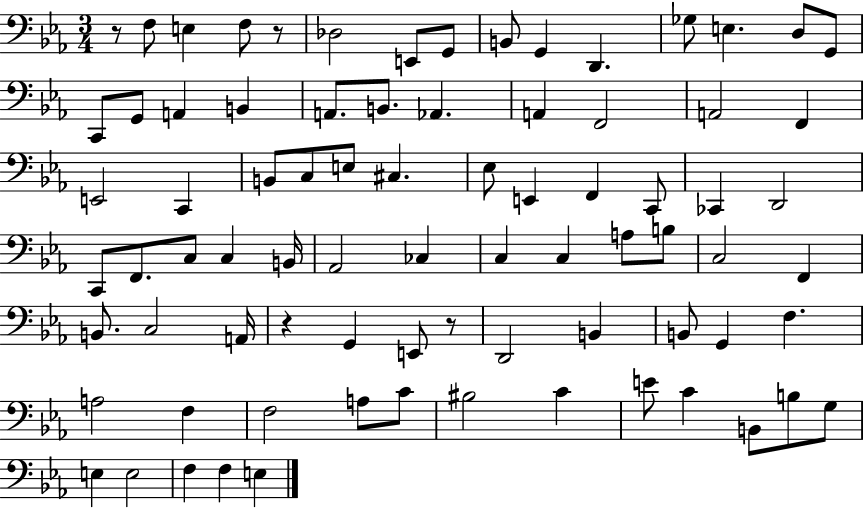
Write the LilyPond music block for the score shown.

{
  \clef bass
  \numericTimeSignature
  \time 3/4
  \key ees \major
  r8 f8 e4 f8 r8 | des2 e,8 g,8 | b,8 g,4 d,4. | ges8 e4. d8 g,8 | \break c,8 g,8 a,4 b,4 | a,8. b,8. aes,4. | a,4 f,2 | a,2 f,4 | \break e,2 c,4 | b,8 c8 e8 cis4. | ees8 e,4 f,4 c,8 | ces,4 d,2 | \break c,8 f,8. c8 c4 b,16 | aes,2 ces4 | c4 c4 a8 b8 | c2 f,4 | \break b,8. c2 a,16 | r4 g,4 e,8 r8 | d,2 b,4 | b,8 g,4 f4. | \break a2 f4 | f2 a8 c'8 | bis2 c'4 | e'8 c'4 b,8 b8 g8 | \break e4 e2 | f4 f4 e4 | \bar "|."
}